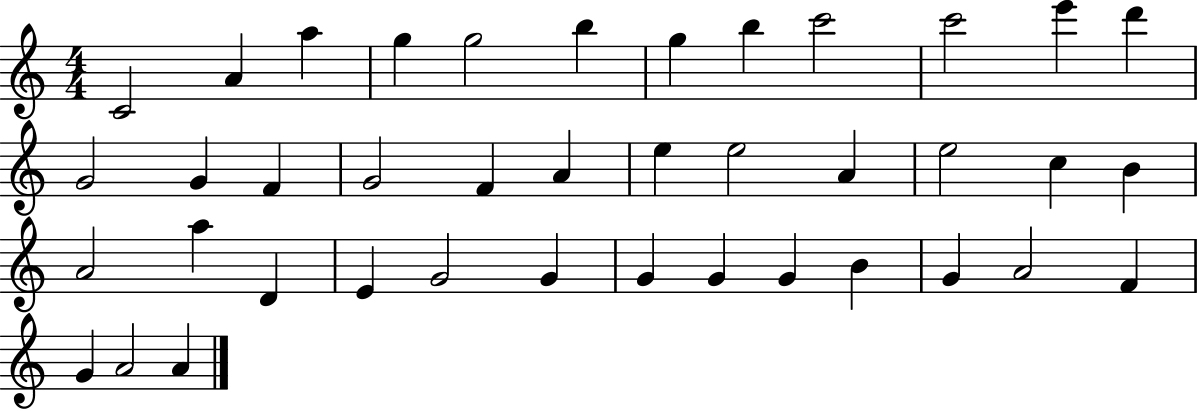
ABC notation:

X:1
T:
M:4/4
L:1/8
K:C
C4 A2 a2 | g2 g4 b2 | g2 b2 c'4 | c'4 e'2 d'2 |
G4 G2 F2 | G4 F2 A2 | e2 e4 A2 | e4 c2 B2 |
A4 a2 D2 | E2 G4 G2 | G2 G2 G2 B2 | G2 A4 F2 |
G2 A4 A2 |]